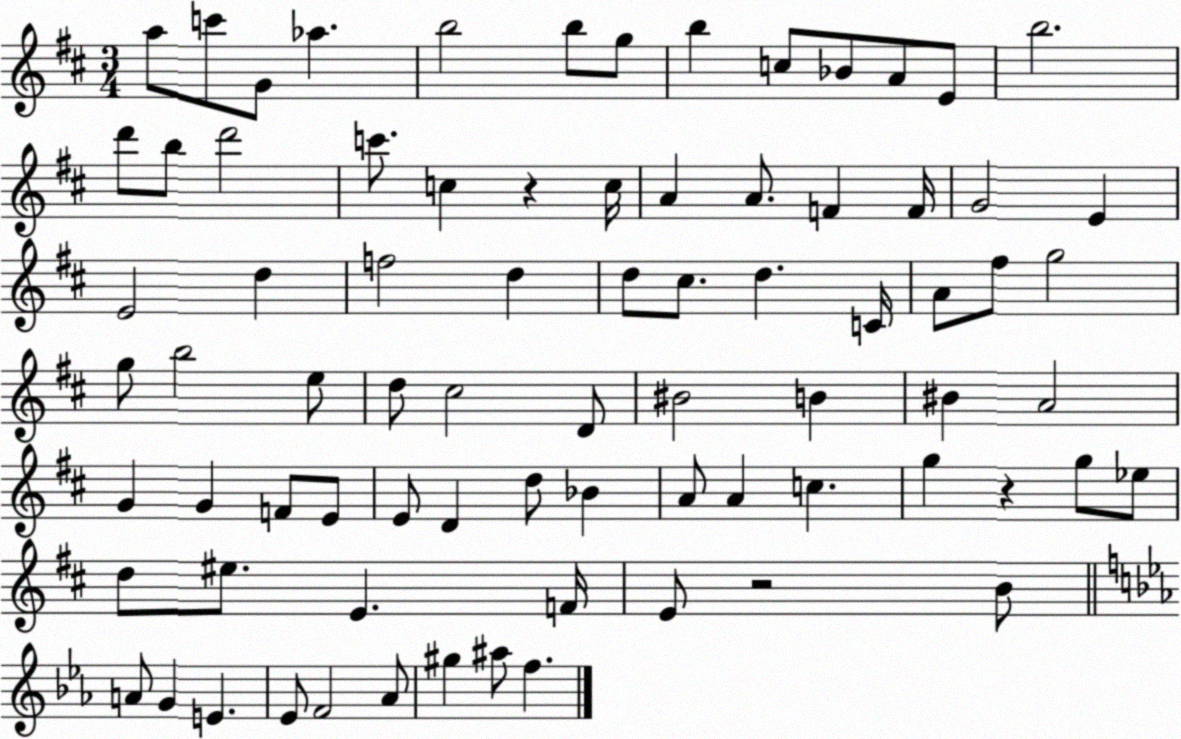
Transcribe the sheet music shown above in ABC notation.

X:1
T:
M:3/4
L:1/8
K:D
a =c' G _a3 | b4 b g | b2 =c _B A E | b6 |
d' b d'4 | =c'3/2 =c2 z2 =c/2 | A2 A3/2 =F2 =F/2 | G4 E2 |
E4 d2 | =f4 d2 | d c3/2 d3 =C/2 | A f g4 |
g b4 e | d c4 D | ^B4 =B2 | ^B2 A4 |
G2 G2 =F E | E D2 d _B2 | A A2 =c3 | g2 z2 g _e |
d ^e3/2 =E3 =F/2 | E z4 B ||
K:Cm
=A G2 =E3 | E F4 A | ^g2 ^a f3 |]